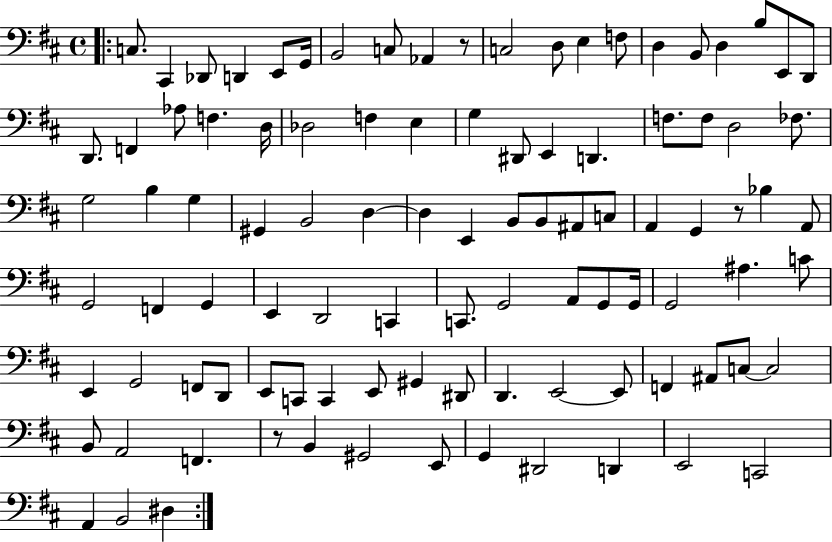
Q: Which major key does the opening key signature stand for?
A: D major